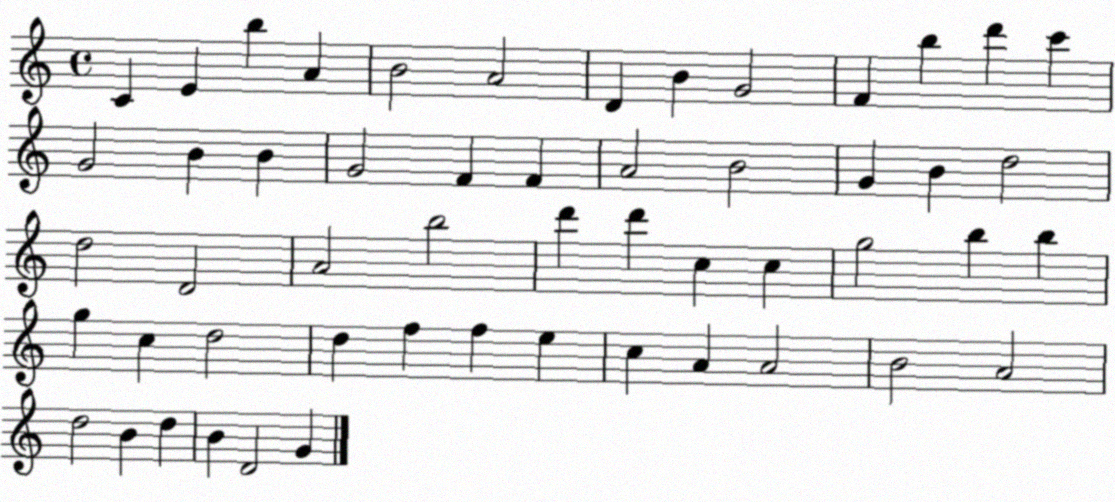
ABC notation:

X:1
T:
M:C
L:1/8
K:C
C2 E2 b2 A2 | B4 A4 | D2 B2 G4 | F2 b2 d'2 c'2 |
G4 B2 B2 | G4 F2 F2 | A4 B4 | G2 B2 d4 |
d4 D4 | A4 b4 | d'2 d'2 c2 c2 | g4 b2 b2 |
g2 c2 d4 | d2 f2 f2 e2 | c2 A2 A4 | B4 A4 |
d4 B2 d2 | B2 D4 G2 |]